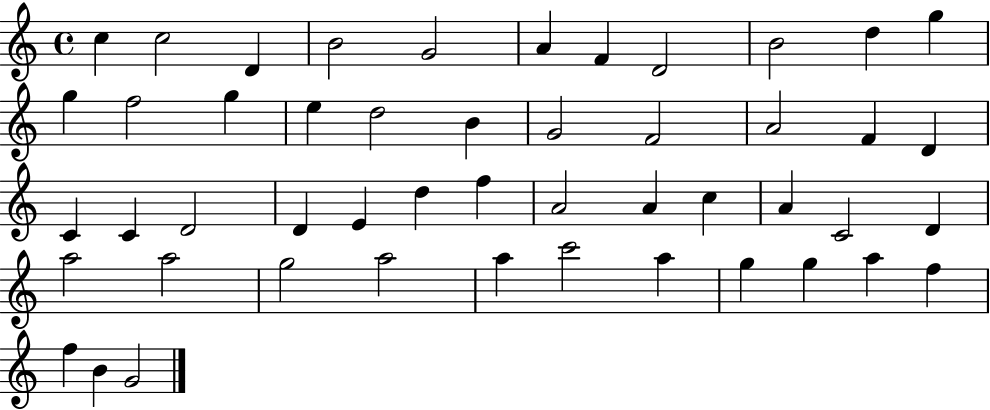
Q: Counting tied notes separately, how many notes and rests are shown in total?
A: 49